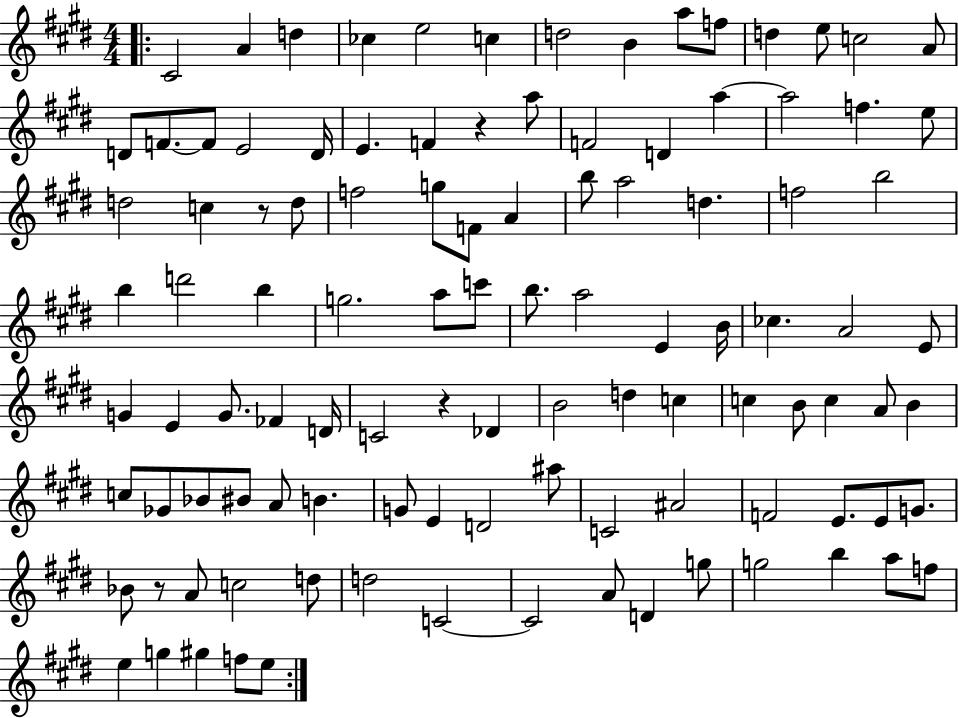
X:1
T:
M:4/4
L:1/8
K:E
|: C4 A2 =d2 | _c2 e4 =c2 | =d4 B2 a =f | =d2 e =c4 A |
=D =F3/2- =F E4 =D/2 | E3 =F2 z2 a | =F4 =D2 a2- | a4 =f3 e |
=d4 =c2 z =d | =f4 =g =F A2 | b a4 =d3 | =f4 b4 |
b2 =d'4 b2 | =g6 a =c' | b3/2 a4 E2 B/2 | _c3 A4 E |
=G2 E2 =G3/2 _F2 =D/2 | =C4 z2 _D2 | B4 =d2 =c2 | =c2 B =c2 A B2 |
=c _G _B ^B A =B3 | =G E2 =D4 ^a | =C4 ^A4 | =F4 E3/2 E =G3/2 |
_B z A =c4 =d | =d4 =C4- | =C4 A =D2 =g | =g4 b2 a =f |
e2 =g2 ^g2 =f e :|